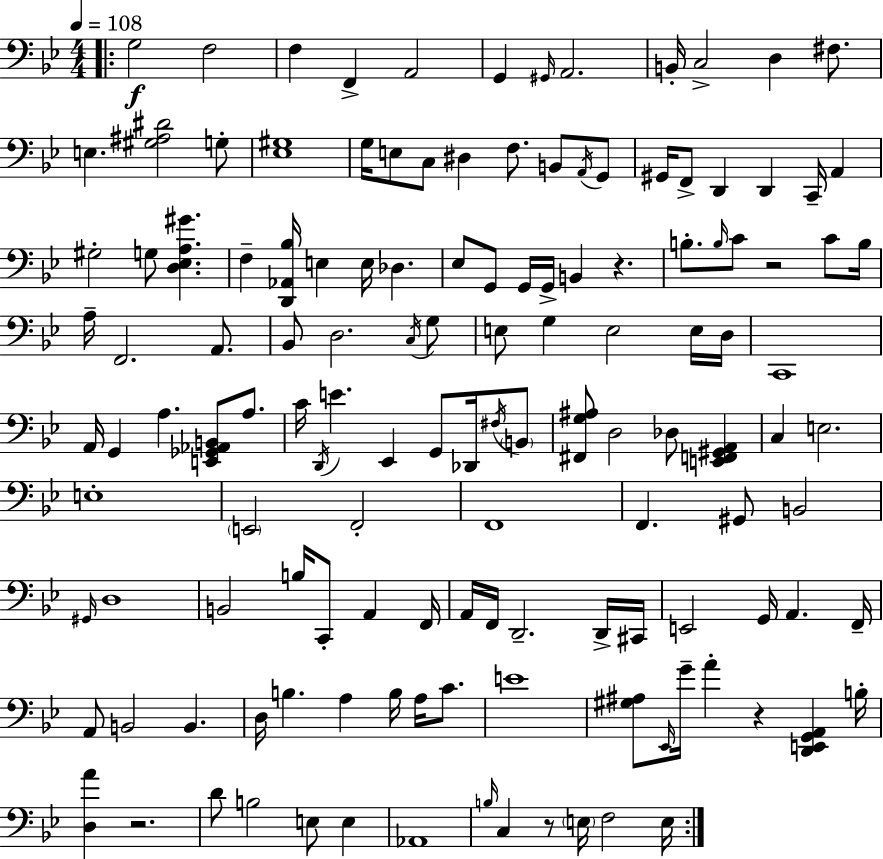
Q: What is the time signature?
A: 4/4